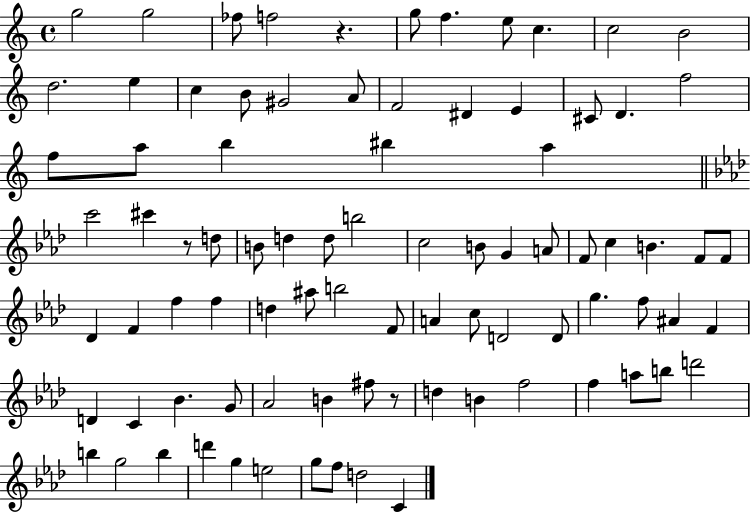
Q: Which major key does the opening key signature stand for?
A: C major